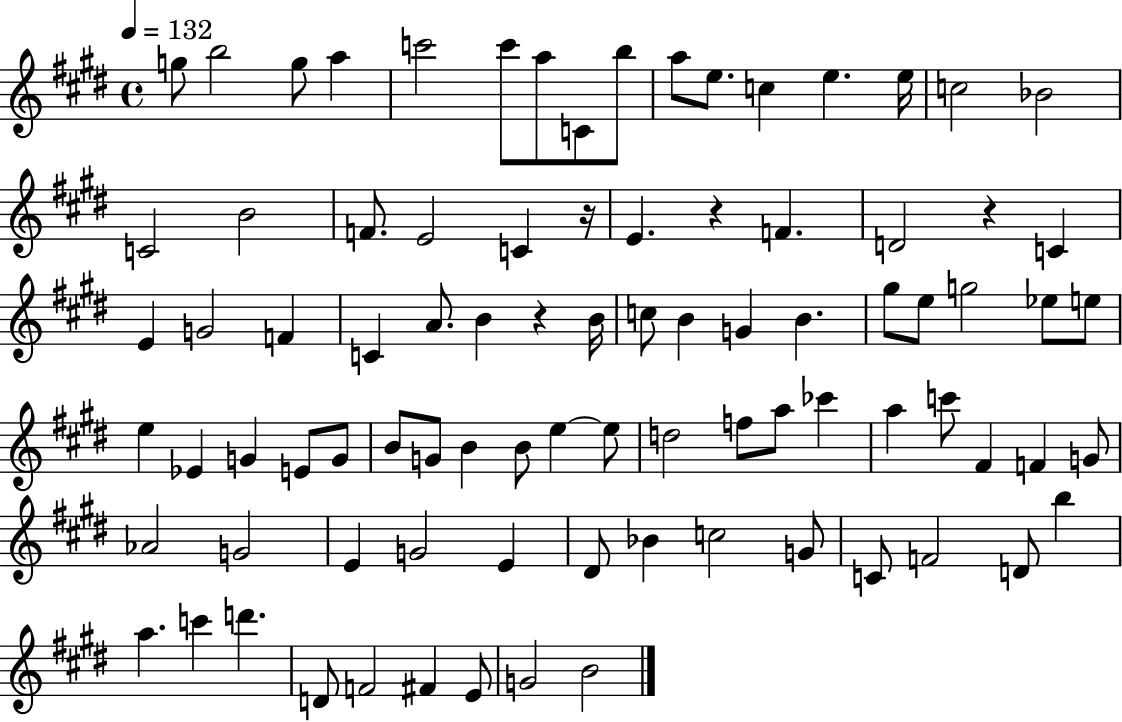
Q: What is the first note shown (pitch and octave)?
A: G5